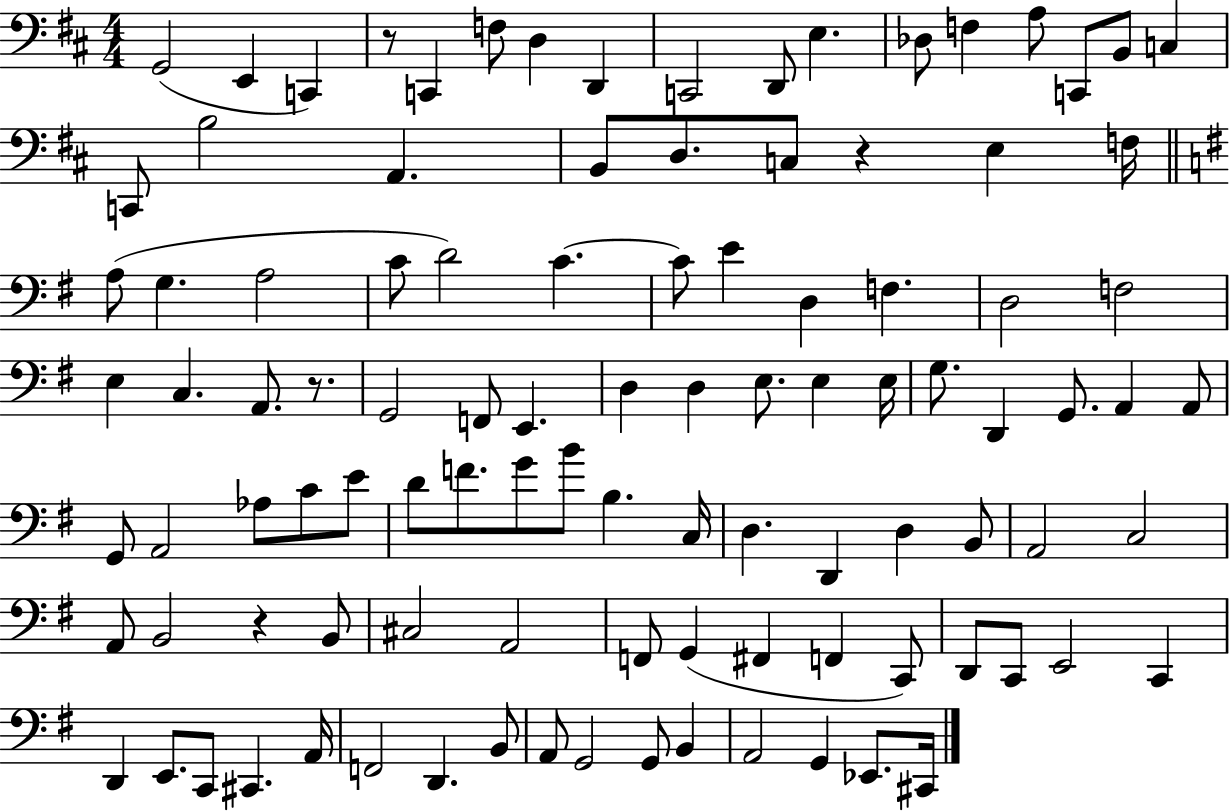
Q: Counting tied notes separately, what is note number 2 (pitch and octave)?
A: E2